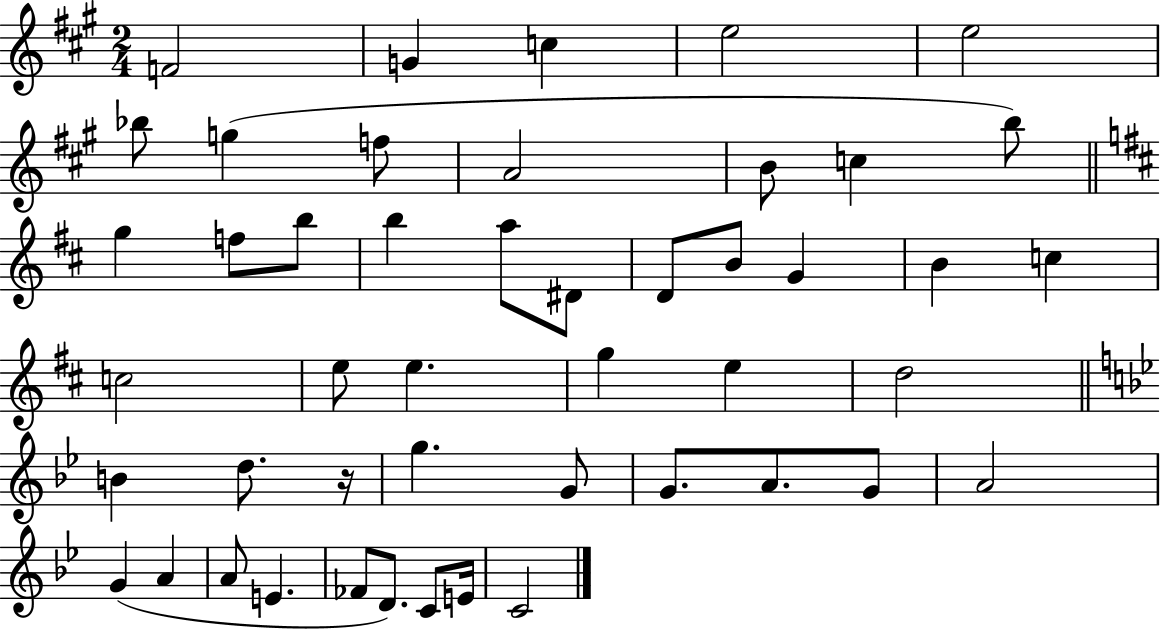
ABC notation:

X:1
T:
M:2/4
L:1/8
K:A
=F4 | =G2 =c2 | e4 | e4 |
_b (=g2 =f | A4 | B =c2 b) ||
K:Bm
g2 =f b | b2 a ^D | D B G2 | B2 =c2 |
=c4 | e e3 | g2 e2 | d4 ||
K:Gm
=B2 d3/2 z/2 | g3 G | G3/2 A3/2 G | A4 |
(G2 A2 | A =E3 | _F D3/2) C =E/2 | C4 |]